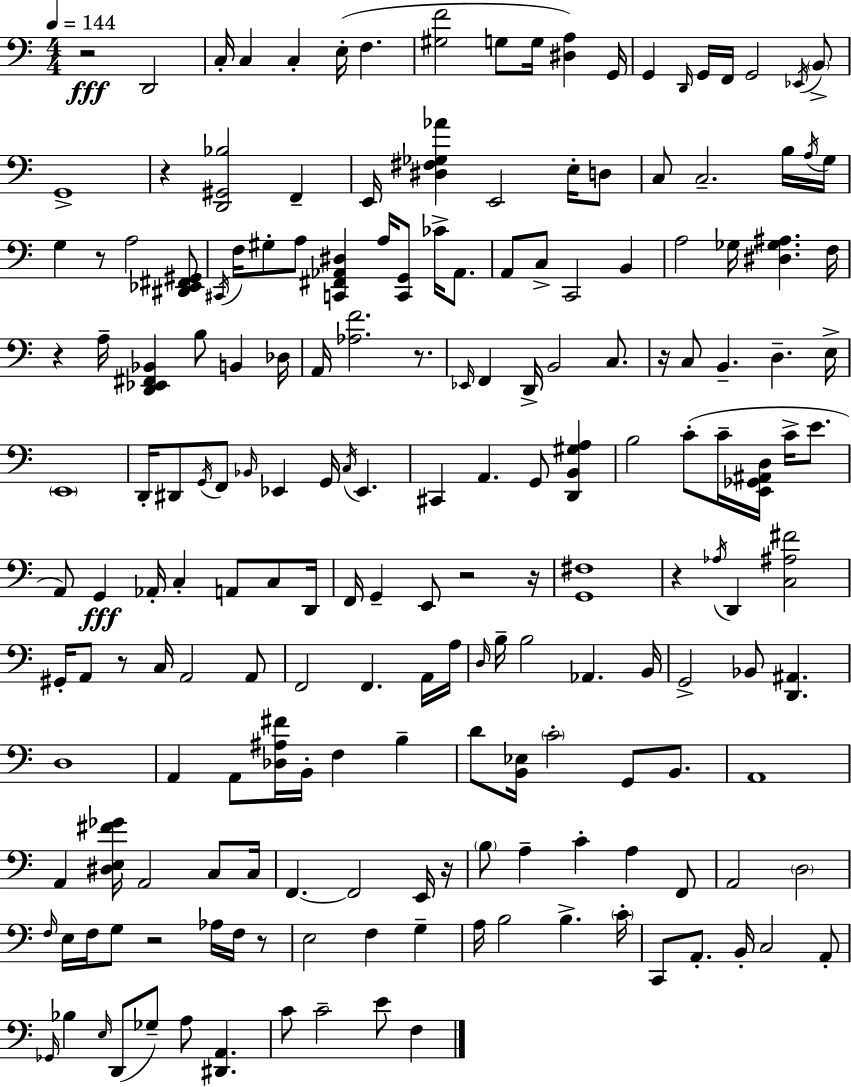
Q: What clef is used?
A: bass